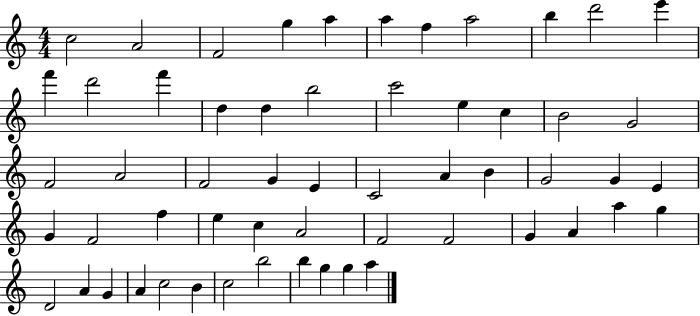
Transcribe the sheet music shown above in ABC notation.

X:1
T:
M:4/4
L:1/8
K:C
c4 A4 | F4 g2 a2 | a2 f2 a4 | b2 d'4 e'2 |
f'2 d'4 f'2 | d2 d2 b4 | c'4 e2 c2 | B4 G4 |
F4 A4 | F4 G2 E2 | C4 A2 B2 | G4 G2 E2 |
G2 F4 f2 | e2 c2 A4 | F4 F4 | G2 A2 a2 g2 |
D4 A2 G2 | A2 c4 B2 | c4 b4 | b2 g2 g2 a2 |]